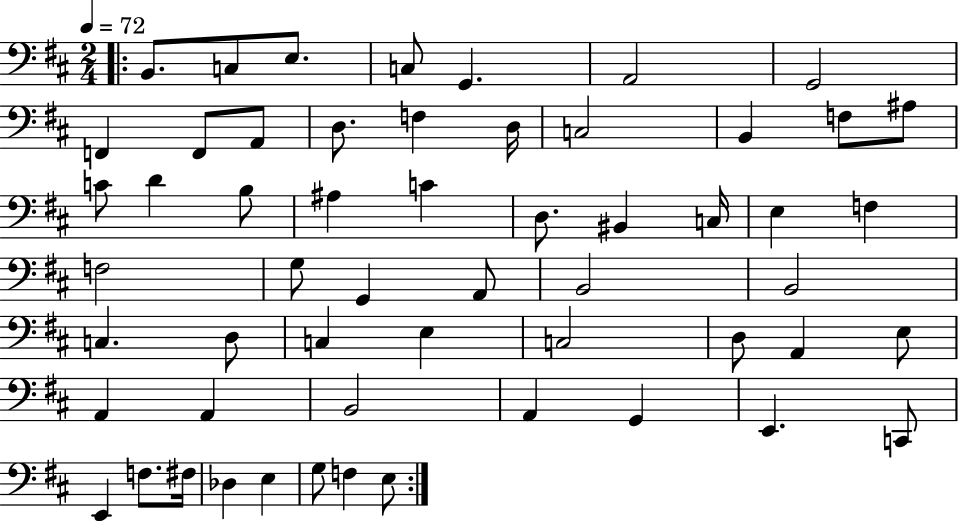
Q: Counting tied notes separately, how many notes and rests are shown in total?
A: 56